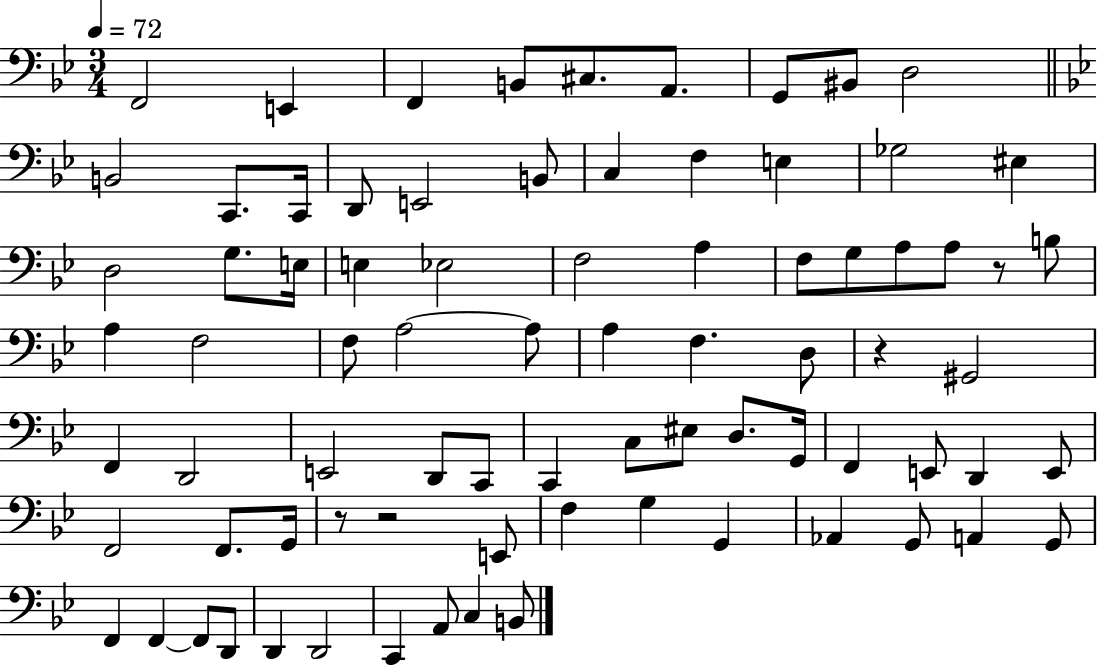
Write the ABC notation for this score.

X:1
T:
M:3/4
L:1/8
Q:1/4=72
K:Bb clef=bass
F,,4 =E,,2 | F,,2 =B,, ^C,3/2 A,,3/2 | G,, ^B,, D,4 ||
K:Bb clef=bass
=B,,4 C,,3/2 C,,/2 | D,, =E,,4 =B,, | C,2 F,2 =E,2 | _G,4 ^E,2 |
D,4 G,3/2 =E,/2 | =E,2 _E,4 | F,4 A,2 | F, G, A, A, z =B, |
A,2 F,4 | F, A,4- A, | A,2 F,3 D, | z2 ^G,,4 |
F,,2 D,,4 | =E,,4 D,, C,, | C,,2 C, ^E, D,3/2 G,,/2 | F,,2 =E,, D,,2 =E,, |
F,,4 F,,3/2 G,,/2 | z z4 =E,, | F,2 G,2 G,,2 | _A,,2 G,, =A,,2 G,, |
F,,2 F,,2- F,, D,, | D,,2 D,,4 | C,,2 A,, C,2 =B,, |]